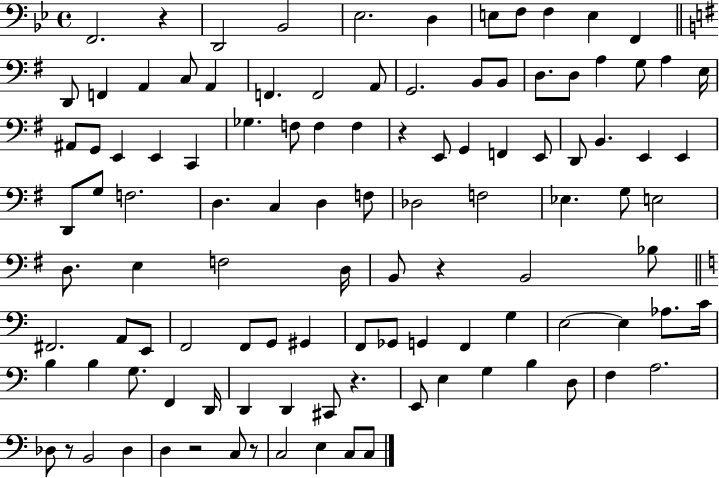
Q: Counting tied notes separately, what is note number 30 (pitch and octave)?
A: E2